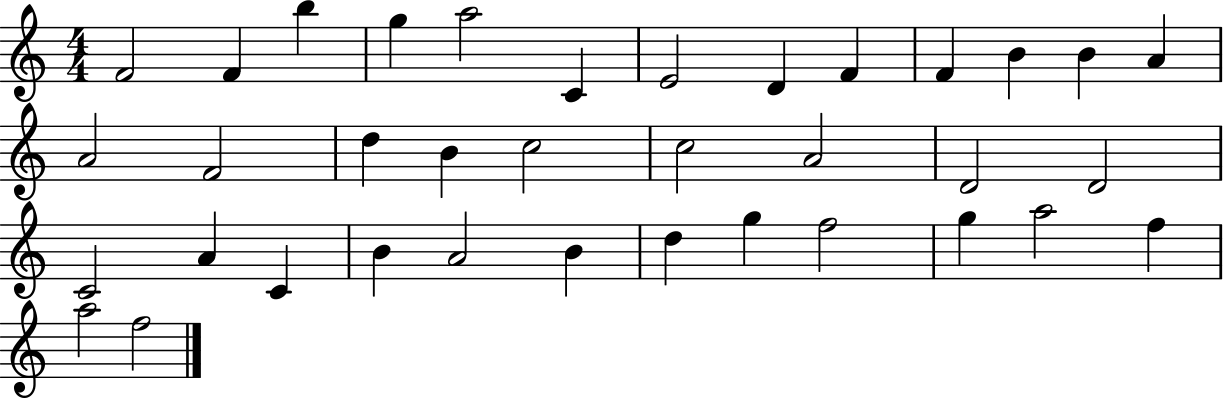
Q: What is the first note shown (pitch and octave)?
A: F4